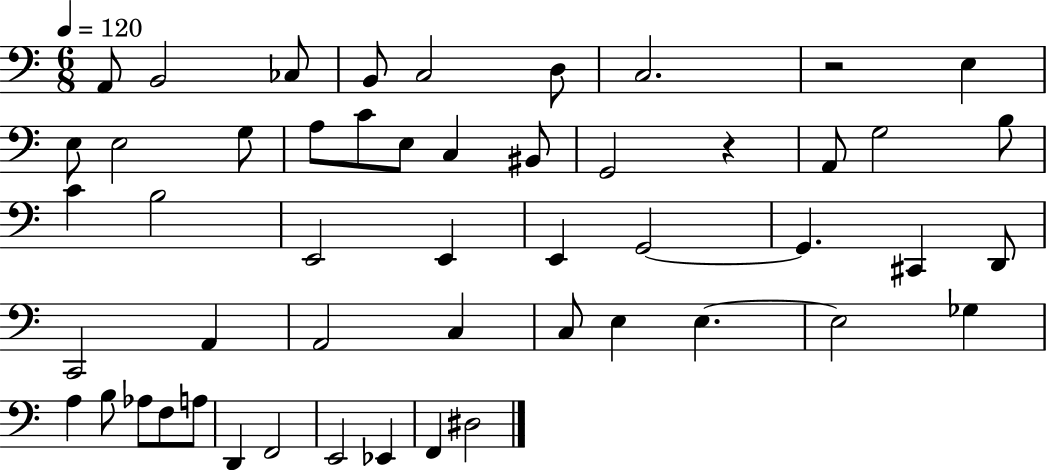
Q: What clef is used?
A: bass